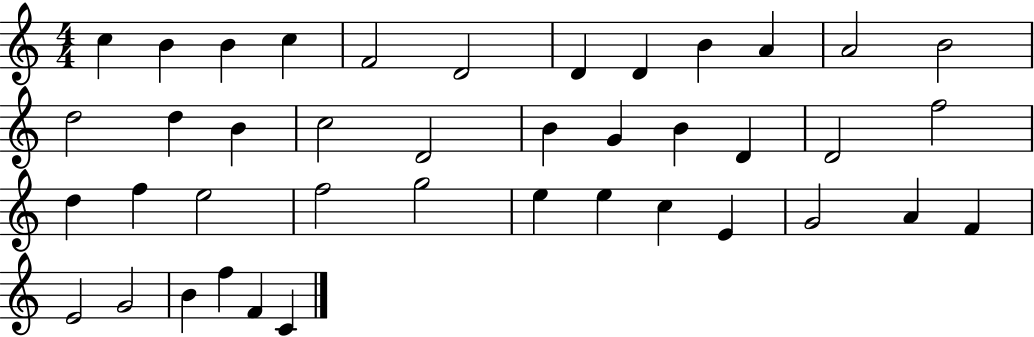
X:1
T:
M:4/4
L:1/8
K:C
c2 B2 B2 c2 | F4 D4 | D2 D2 B2 A2 | A4 B4 |
d4 d2 B2 | c4 D4 | B2 G2 B2 D2 | D4 f4 |
d2 f2 e4 | f4 g4 | e2 e2 c2 E2 | G4 A2 F2 |
E4 G4 | B2 f2 F2 C2 |]